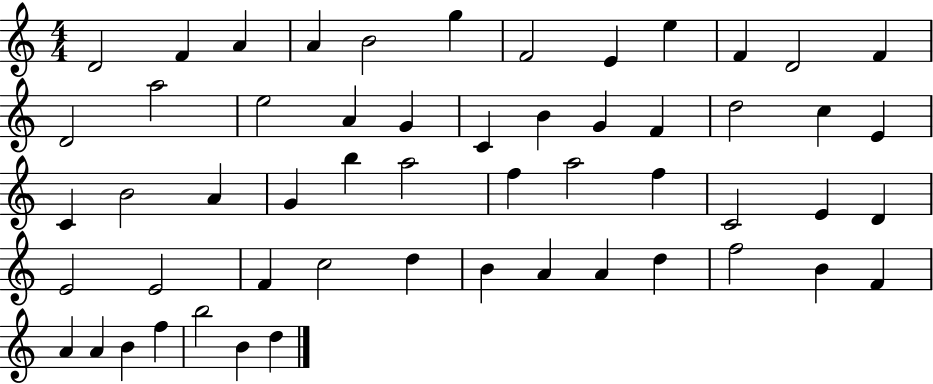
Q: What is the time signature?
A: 4/4